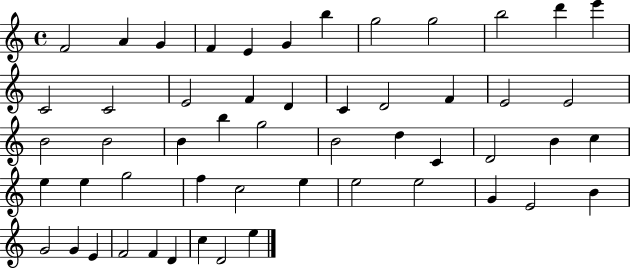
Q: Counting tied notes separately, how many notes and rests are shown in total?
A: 53